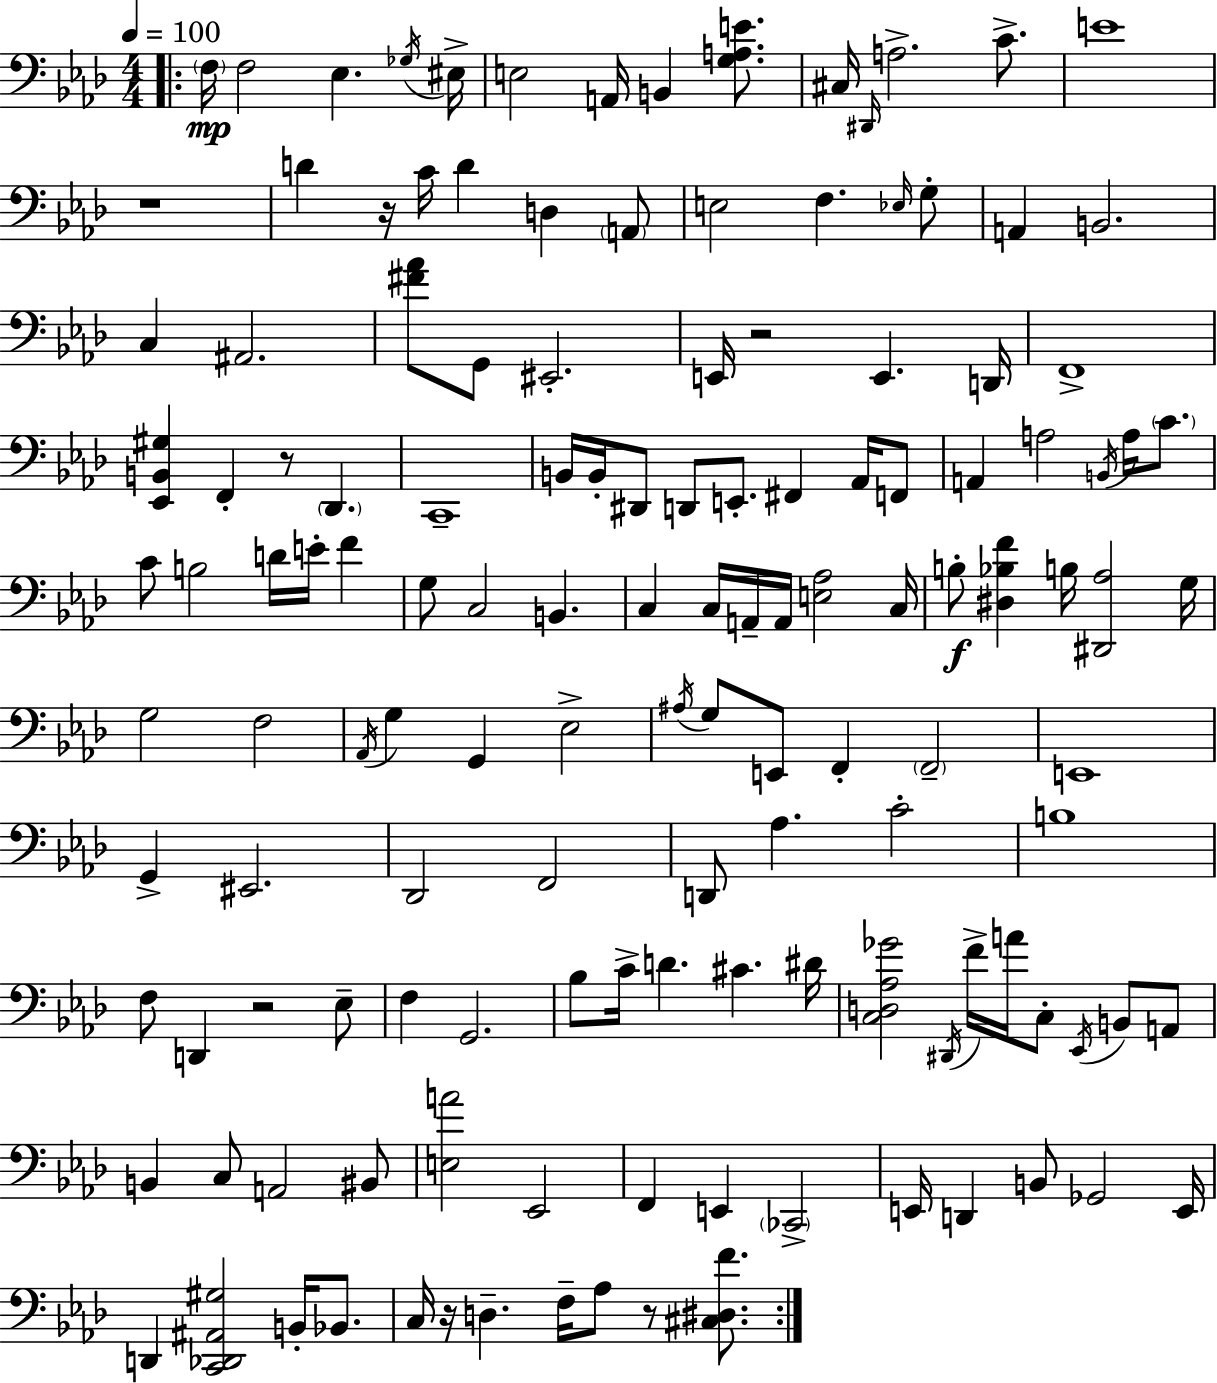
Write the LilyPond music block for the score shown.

{
  \clef bass
  \numericTimeSignature
  \time 4/4
  \key f \minor
  \tempo 4 = 100
  \repeat volta 2 { \bar ".|:" \parenthesize f16\mp f2 ees4. \acciaccatura { ges16 } eis16-> | e2 a,16 b,4 <g a e'>8. | cis16 \grace { dis,16 } a2.-> c'8.-> | e'1 | \break r1 | d'4 r16 c'16 d'4 d4 \parenthesize a,8 | e2 f4. \grace { ees16 } g8-. | a,4 b,2. | \break c4 ais,2. | <fis' aes'>8 g,8 eis,2.-. | e,16 r2 e,4. d,16 | f,1-> | \break <ees, b, gis>4 f,4-. r8 \parenthesize des,4. | c,1-- | b,16 b,16-. dis,8 d,8 e,8.-. fis,4 aes,16 f,8 | a,4 a2 \acciaccatura { b,16 } a16 \parenthesize c'8. | \break c'8 b2 d'16 e'16-. f'4 | g8 c2 b,4. | c4 c16 a,16-- a,16 <e aes>2 c16 | b8-.\f <dis bes f'>4 b16 <dis, aes>2 g16 | \break g2 f2 | \acciaccatura { aes,16 } g4 g,4 ees2-> | \acciaccatura { ais16 } g8 e,8 f,4-. \parenthesize f,2-- | e,1 | \break g,4-> eis,2. | des,2 f,2 | d,8 aes4. c'2-. | b1 | \break f8 d,4 r2 ees8-- | f4 g,2. | bes8 c'16-> d'4. cis'4. dis'16 | <c d aes ges'>2 \acciaccatura { dis,16 } f'16-> a'16 c8-. \acciaccatura { ees,16 } b,8 a,8 | \break b,4 c8 a,2 bis,8 | <e a'>2 ees,2 | f,4 e,4 \parenthesize ces,2-> | e,16 d,4 b,8 ges,2 e,16 | \break d,4 <c, des, ais, gis>2 b,16-. bes,8. | c16 r16 d4.-- f16-- aes8 r8 <cis dis f'>8. | }
}